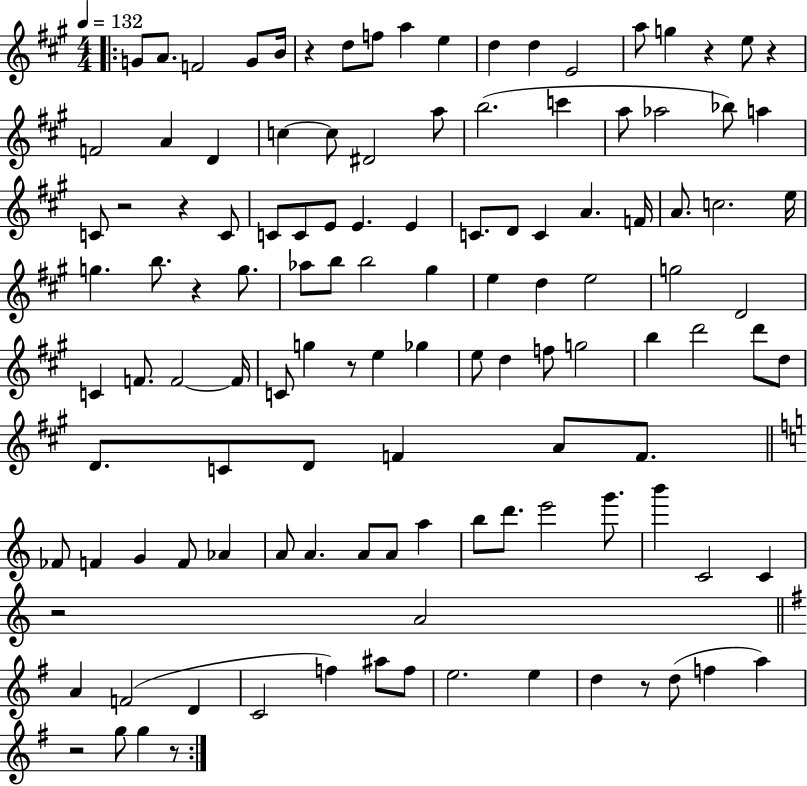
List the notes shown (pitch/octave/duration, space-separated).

G4/e A4/e. F4/h G4/e B4/s R/q D5/e F5/e A5/q E5/q D5/q D5/q E4/h A5/e G5/q R/q E5/e R/q F4/h A4/q D4/q C5/q C5/e D#4/h A5/e B5/h. C6/q A5/e Ab5/h Bb5/e A5/q C4/e R/h R/q C4/e C4/e C4/e E4/e E4/q. E4/q C4/e. D4/e C4/q A4/q. F4/s A4/e. C5/h. E5/s G5/q. B5/e. R/q G5/e. Ab5/e B5/e B5/h G#5/q E5/q D5/q E5/h G5/h D4/h C4/q F4/e. F4/h F4/s C4/e G5/q R/e E5/q Gb5/q E5/e D5/q F5/e G5/h B5/q D6/h D6/e D5/e D4/e. C4/e D4/e F4/q A4/e F4/e. Fb4/e F4/q G4/q F4/e Ab4/q A4/e A4/q. A4/e A4/e A5/q B5/e D6/e. E6/h G6/e. B6/q C4/h C4/q R/h A4/h A4/q F4/h D4/q C4/h F5/q A#5/e F5/e E5/h. E5/q D5/q R/e D5/e F5/q A5/q R/h G5/e G5/q R/e